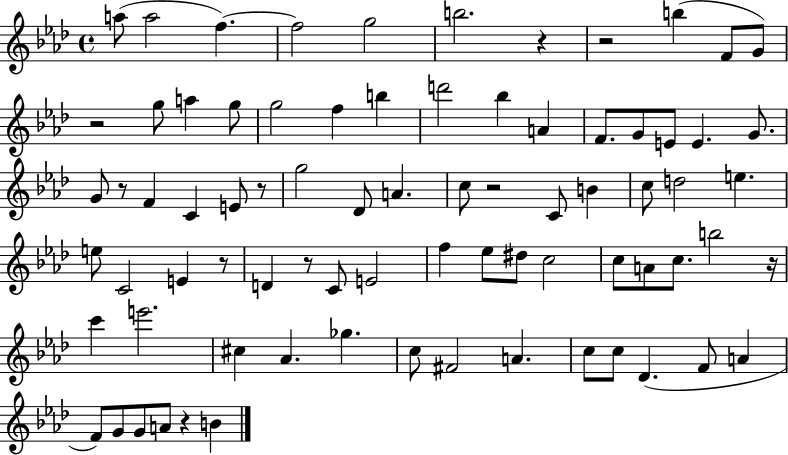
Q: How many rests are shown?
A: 10